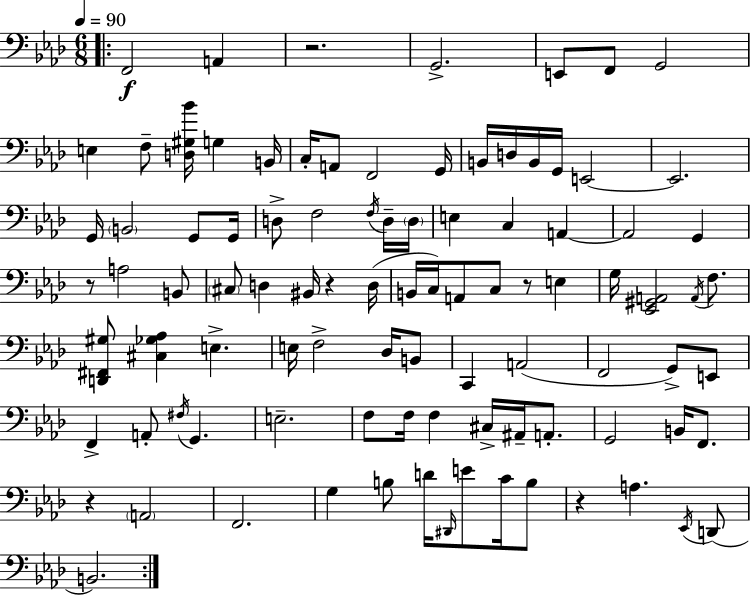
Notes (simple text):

F2/h A2/q R/h. G2/h. E2/e F2/e G2/h E3/q F3/e [D3,G#3,Bb4]/s G3/q B2/s C3/s A2/e F2/h G2/s B2/s D3/s B2/s G2/s E2/h E2/h. G2/s B2/h G2/e G2/s D3/e F3/h {F3/s} D3/s D3/s E3/q C3/q A2/q A2/h G2/q R/e A3/h B2/e C#3/e D3/q B#2/s R/q D3/s B2/s C3/s A2/e C3/e R/e E3/q G3/s [Eb2,G#2,A2]/h {A2/s} F3/e. [D2,F#2,G#3]/e [C#3,Gb3,Ab3]/q E3/q. E3/s F3/h Db3/s B2/e C2/q A2/h F2/h G2/e E2/e F2/q A2/e {F#3/s} G2/q. E3/h. F3/e F3/s F3/q C#3/s A#2/s A2/e. G2/h B2/s F2/e. R/q A2/h F2/h. G3/q B3/e D4/s {D#2/s} E4/e C4/s B3/e R/q A3/q. {Eb2/s} D2/e B2/h.